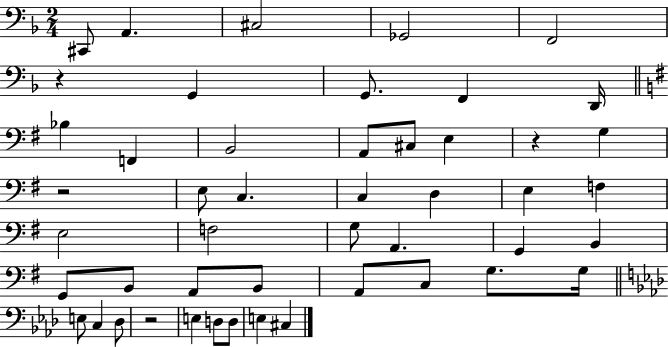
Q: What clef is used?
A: bass